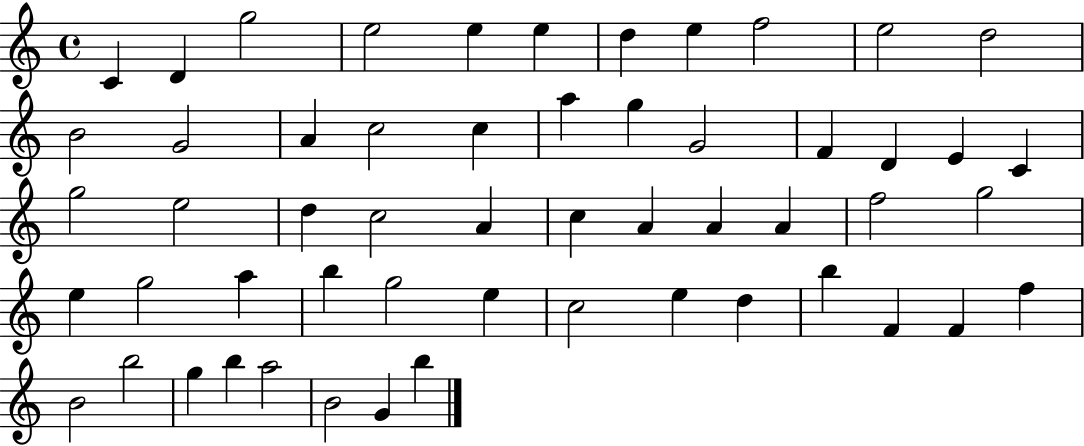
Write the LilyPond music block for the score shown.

{
  \clef treble
  \time 4/4
  \defaultTimeSignature
  \key c \major
  c'4 d'4 g''2 | e''2 e''4 e''4 | d''4 e''4 f''2 | e''2 d''2 | \break b'2 g'2 | a'4 c''2 c''4 | a''4 g''4 g'2 | f'4 d'4 e'4 c'4 | \break g''2 e''2 | d''4 c''2 a'4 | c''4 a'4 a'4 a'4 | f''2 g''2 | \break e''4 g''2 a''4 | b''4 g''2 e''4 | c''2 e''4 d''4 | b''4 f'4 f'4 f''4 | \break b'2 b''2 | g''4 b''4 a''2 | b'2 g'4 b''4 | \bar "|."
}